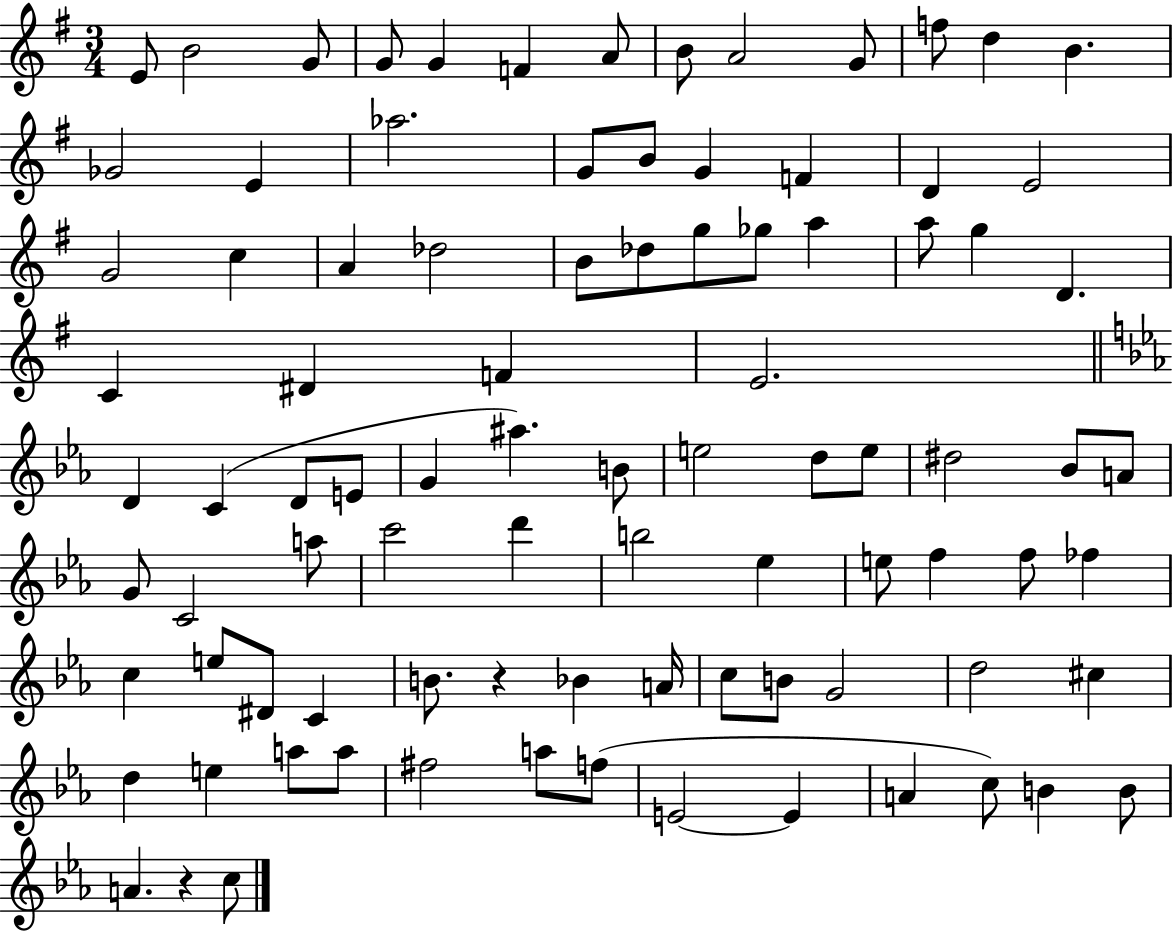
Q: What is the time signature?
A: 3/4